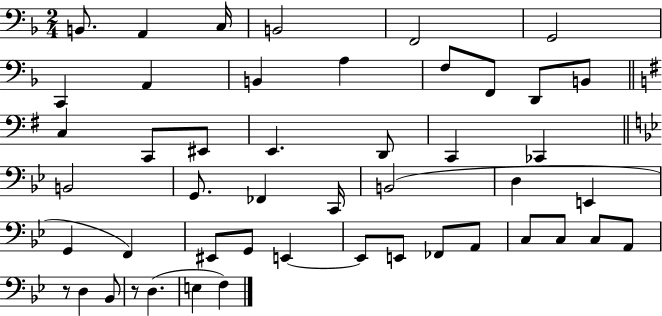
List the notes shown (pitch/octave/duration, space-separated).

B2/e. A2/q C3/s B2/h F2/h G2/h C2/q A2/q B2/q A3/q F3/e F2/e D2/e B2/e C3/q C2/e E#2/e E2/q. D2/e C2/q Cb2/q B2/h G2/e. Fb2/q C2/s B2/h D3/q E2/q G2/q F2/q E#2/e G2/e E2/q E2/e E2/e Fb2/e A2/e C3/e C3/e C3/e A2/e R/e D3/q Bb2/e R/e D3/q. E3/q F3/q